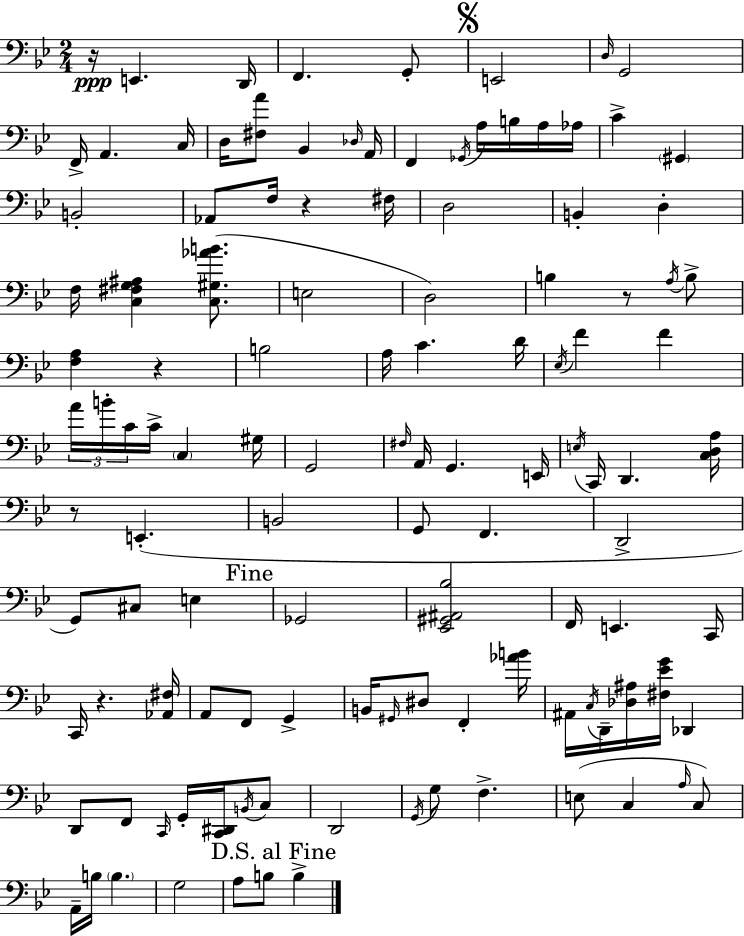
{
  \clef bass
  \numericTimeSignature
  \time 2/4
  \key bes \major
  r16\ppp e,4. d,16 | f,4. g,8-. | \mark \markup { \musicglyph "scripts.segno" } e,2 | \grace { d16 } g,2 | \break f,16-> a,4. c16 | d16 <fis a'>8 bes,4 \grace { des16 } a,16 | f,4 \acciaccatura { ges,16 } a16 b16 a16 aes16 | c'4-> \parenthesize gis,4 | \break b,2-. | aes,8 f16 r4 fis16 | d2 | b,4-. d4-. | \break f16 <c fis g ais>4 <c gis aes' b'>8.( | e2 | d2) | b4 r8 \acciaccatura { a16 } b8-> | \break <f a>4 r4 | b2 | a16 c'4. d'16 | \acciaccatura { ees16 } f'4 f'4 | \break \tuplet 3/2 { a'16 b'16-. c'16 } c'16-> \parenthesize c4 gis16 | g,2 | \grace { fis16 } a,16 g,4. e,16 | \acciaccatura { e16 } c,16 d,4. <c d a>16 | \break r8 e,4.-.( | b,2 | g,8 f,4. | d,2-> | \break g,8) cis8 e4 | \once \override Score.RehearsalMark.break-visibility = #begin-of-line-invisible \once \override Score.RehearsalMark.self-alignment-X = #RIGHT \mark "Fine" ges,2 | <ees, gis, ais, bes>2 | f,16 e,4. c,16 | \break c,16 r4. <aes, fis>16 | a,8 f,8 g,4-> | b,16 \grace { gis,16 } dis8 f,4-. <aes' b'>16 | ais,16 \acciaccatura { c16 } d,16-- <des ais>16 <fis ees' g'>16 des,4 | \break d,8 f,8 \grace { c,16 } g,16-. <c, dis,>16 \acciaccatura { b,16 } c8 | d,2 | \acciaccatura { g,16 } g8 f4.-> | e8( c4 \grace { a16 }) c8 | \break a,16-- b16 \parenthesize b4. | g2 | a8 b8 b4-> | \once \override Score.RehearsalMark.break-visibility = #begin-of-line-invisible \once \override Score.RehearsalMark.self-alignment-X = #RIGHT \mark "D.S. al Fine" \bar "|."
}